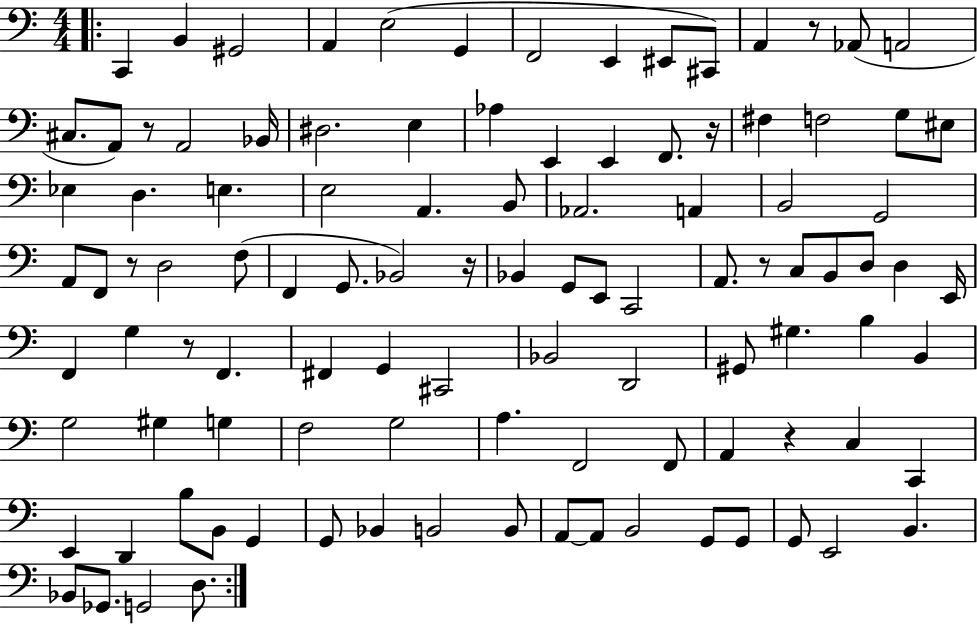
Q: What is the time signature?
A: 4/4